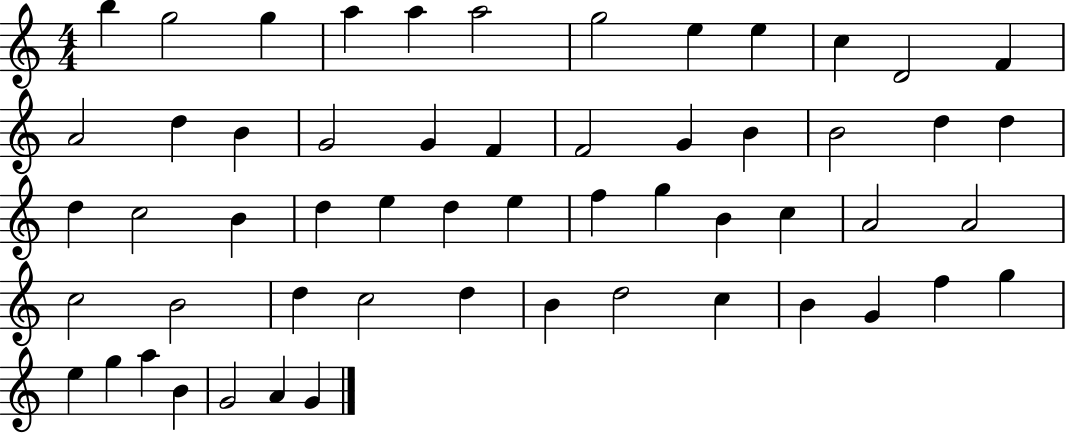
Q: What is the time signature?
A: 4/4